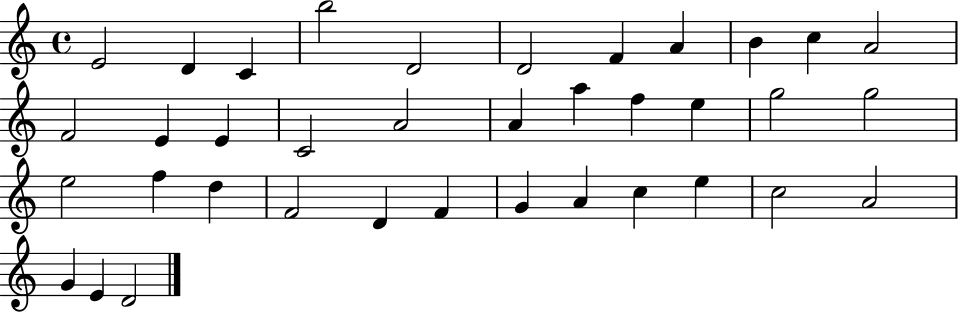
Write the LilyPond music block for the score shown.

{
  \clef treble
  \time 4/4
  \defaultTimeSignature
  \key c \major
  e'2 d'4 c'4 | b''2 d'2 | d'2 f'4 a'4 | b'4 c''4 a'2 | \break f'2 e'4 e'4 | c'2 a'2 | a'4 a''4 f''4 e''4 | g''2 g''2 | \break e''2 f''4 d''4 | f'2 d'4 f'4 | g'4 a'4 c''4 e''4 | c''2 a'2 | \break g'4 e'4 d'2 | \bar "|."
}